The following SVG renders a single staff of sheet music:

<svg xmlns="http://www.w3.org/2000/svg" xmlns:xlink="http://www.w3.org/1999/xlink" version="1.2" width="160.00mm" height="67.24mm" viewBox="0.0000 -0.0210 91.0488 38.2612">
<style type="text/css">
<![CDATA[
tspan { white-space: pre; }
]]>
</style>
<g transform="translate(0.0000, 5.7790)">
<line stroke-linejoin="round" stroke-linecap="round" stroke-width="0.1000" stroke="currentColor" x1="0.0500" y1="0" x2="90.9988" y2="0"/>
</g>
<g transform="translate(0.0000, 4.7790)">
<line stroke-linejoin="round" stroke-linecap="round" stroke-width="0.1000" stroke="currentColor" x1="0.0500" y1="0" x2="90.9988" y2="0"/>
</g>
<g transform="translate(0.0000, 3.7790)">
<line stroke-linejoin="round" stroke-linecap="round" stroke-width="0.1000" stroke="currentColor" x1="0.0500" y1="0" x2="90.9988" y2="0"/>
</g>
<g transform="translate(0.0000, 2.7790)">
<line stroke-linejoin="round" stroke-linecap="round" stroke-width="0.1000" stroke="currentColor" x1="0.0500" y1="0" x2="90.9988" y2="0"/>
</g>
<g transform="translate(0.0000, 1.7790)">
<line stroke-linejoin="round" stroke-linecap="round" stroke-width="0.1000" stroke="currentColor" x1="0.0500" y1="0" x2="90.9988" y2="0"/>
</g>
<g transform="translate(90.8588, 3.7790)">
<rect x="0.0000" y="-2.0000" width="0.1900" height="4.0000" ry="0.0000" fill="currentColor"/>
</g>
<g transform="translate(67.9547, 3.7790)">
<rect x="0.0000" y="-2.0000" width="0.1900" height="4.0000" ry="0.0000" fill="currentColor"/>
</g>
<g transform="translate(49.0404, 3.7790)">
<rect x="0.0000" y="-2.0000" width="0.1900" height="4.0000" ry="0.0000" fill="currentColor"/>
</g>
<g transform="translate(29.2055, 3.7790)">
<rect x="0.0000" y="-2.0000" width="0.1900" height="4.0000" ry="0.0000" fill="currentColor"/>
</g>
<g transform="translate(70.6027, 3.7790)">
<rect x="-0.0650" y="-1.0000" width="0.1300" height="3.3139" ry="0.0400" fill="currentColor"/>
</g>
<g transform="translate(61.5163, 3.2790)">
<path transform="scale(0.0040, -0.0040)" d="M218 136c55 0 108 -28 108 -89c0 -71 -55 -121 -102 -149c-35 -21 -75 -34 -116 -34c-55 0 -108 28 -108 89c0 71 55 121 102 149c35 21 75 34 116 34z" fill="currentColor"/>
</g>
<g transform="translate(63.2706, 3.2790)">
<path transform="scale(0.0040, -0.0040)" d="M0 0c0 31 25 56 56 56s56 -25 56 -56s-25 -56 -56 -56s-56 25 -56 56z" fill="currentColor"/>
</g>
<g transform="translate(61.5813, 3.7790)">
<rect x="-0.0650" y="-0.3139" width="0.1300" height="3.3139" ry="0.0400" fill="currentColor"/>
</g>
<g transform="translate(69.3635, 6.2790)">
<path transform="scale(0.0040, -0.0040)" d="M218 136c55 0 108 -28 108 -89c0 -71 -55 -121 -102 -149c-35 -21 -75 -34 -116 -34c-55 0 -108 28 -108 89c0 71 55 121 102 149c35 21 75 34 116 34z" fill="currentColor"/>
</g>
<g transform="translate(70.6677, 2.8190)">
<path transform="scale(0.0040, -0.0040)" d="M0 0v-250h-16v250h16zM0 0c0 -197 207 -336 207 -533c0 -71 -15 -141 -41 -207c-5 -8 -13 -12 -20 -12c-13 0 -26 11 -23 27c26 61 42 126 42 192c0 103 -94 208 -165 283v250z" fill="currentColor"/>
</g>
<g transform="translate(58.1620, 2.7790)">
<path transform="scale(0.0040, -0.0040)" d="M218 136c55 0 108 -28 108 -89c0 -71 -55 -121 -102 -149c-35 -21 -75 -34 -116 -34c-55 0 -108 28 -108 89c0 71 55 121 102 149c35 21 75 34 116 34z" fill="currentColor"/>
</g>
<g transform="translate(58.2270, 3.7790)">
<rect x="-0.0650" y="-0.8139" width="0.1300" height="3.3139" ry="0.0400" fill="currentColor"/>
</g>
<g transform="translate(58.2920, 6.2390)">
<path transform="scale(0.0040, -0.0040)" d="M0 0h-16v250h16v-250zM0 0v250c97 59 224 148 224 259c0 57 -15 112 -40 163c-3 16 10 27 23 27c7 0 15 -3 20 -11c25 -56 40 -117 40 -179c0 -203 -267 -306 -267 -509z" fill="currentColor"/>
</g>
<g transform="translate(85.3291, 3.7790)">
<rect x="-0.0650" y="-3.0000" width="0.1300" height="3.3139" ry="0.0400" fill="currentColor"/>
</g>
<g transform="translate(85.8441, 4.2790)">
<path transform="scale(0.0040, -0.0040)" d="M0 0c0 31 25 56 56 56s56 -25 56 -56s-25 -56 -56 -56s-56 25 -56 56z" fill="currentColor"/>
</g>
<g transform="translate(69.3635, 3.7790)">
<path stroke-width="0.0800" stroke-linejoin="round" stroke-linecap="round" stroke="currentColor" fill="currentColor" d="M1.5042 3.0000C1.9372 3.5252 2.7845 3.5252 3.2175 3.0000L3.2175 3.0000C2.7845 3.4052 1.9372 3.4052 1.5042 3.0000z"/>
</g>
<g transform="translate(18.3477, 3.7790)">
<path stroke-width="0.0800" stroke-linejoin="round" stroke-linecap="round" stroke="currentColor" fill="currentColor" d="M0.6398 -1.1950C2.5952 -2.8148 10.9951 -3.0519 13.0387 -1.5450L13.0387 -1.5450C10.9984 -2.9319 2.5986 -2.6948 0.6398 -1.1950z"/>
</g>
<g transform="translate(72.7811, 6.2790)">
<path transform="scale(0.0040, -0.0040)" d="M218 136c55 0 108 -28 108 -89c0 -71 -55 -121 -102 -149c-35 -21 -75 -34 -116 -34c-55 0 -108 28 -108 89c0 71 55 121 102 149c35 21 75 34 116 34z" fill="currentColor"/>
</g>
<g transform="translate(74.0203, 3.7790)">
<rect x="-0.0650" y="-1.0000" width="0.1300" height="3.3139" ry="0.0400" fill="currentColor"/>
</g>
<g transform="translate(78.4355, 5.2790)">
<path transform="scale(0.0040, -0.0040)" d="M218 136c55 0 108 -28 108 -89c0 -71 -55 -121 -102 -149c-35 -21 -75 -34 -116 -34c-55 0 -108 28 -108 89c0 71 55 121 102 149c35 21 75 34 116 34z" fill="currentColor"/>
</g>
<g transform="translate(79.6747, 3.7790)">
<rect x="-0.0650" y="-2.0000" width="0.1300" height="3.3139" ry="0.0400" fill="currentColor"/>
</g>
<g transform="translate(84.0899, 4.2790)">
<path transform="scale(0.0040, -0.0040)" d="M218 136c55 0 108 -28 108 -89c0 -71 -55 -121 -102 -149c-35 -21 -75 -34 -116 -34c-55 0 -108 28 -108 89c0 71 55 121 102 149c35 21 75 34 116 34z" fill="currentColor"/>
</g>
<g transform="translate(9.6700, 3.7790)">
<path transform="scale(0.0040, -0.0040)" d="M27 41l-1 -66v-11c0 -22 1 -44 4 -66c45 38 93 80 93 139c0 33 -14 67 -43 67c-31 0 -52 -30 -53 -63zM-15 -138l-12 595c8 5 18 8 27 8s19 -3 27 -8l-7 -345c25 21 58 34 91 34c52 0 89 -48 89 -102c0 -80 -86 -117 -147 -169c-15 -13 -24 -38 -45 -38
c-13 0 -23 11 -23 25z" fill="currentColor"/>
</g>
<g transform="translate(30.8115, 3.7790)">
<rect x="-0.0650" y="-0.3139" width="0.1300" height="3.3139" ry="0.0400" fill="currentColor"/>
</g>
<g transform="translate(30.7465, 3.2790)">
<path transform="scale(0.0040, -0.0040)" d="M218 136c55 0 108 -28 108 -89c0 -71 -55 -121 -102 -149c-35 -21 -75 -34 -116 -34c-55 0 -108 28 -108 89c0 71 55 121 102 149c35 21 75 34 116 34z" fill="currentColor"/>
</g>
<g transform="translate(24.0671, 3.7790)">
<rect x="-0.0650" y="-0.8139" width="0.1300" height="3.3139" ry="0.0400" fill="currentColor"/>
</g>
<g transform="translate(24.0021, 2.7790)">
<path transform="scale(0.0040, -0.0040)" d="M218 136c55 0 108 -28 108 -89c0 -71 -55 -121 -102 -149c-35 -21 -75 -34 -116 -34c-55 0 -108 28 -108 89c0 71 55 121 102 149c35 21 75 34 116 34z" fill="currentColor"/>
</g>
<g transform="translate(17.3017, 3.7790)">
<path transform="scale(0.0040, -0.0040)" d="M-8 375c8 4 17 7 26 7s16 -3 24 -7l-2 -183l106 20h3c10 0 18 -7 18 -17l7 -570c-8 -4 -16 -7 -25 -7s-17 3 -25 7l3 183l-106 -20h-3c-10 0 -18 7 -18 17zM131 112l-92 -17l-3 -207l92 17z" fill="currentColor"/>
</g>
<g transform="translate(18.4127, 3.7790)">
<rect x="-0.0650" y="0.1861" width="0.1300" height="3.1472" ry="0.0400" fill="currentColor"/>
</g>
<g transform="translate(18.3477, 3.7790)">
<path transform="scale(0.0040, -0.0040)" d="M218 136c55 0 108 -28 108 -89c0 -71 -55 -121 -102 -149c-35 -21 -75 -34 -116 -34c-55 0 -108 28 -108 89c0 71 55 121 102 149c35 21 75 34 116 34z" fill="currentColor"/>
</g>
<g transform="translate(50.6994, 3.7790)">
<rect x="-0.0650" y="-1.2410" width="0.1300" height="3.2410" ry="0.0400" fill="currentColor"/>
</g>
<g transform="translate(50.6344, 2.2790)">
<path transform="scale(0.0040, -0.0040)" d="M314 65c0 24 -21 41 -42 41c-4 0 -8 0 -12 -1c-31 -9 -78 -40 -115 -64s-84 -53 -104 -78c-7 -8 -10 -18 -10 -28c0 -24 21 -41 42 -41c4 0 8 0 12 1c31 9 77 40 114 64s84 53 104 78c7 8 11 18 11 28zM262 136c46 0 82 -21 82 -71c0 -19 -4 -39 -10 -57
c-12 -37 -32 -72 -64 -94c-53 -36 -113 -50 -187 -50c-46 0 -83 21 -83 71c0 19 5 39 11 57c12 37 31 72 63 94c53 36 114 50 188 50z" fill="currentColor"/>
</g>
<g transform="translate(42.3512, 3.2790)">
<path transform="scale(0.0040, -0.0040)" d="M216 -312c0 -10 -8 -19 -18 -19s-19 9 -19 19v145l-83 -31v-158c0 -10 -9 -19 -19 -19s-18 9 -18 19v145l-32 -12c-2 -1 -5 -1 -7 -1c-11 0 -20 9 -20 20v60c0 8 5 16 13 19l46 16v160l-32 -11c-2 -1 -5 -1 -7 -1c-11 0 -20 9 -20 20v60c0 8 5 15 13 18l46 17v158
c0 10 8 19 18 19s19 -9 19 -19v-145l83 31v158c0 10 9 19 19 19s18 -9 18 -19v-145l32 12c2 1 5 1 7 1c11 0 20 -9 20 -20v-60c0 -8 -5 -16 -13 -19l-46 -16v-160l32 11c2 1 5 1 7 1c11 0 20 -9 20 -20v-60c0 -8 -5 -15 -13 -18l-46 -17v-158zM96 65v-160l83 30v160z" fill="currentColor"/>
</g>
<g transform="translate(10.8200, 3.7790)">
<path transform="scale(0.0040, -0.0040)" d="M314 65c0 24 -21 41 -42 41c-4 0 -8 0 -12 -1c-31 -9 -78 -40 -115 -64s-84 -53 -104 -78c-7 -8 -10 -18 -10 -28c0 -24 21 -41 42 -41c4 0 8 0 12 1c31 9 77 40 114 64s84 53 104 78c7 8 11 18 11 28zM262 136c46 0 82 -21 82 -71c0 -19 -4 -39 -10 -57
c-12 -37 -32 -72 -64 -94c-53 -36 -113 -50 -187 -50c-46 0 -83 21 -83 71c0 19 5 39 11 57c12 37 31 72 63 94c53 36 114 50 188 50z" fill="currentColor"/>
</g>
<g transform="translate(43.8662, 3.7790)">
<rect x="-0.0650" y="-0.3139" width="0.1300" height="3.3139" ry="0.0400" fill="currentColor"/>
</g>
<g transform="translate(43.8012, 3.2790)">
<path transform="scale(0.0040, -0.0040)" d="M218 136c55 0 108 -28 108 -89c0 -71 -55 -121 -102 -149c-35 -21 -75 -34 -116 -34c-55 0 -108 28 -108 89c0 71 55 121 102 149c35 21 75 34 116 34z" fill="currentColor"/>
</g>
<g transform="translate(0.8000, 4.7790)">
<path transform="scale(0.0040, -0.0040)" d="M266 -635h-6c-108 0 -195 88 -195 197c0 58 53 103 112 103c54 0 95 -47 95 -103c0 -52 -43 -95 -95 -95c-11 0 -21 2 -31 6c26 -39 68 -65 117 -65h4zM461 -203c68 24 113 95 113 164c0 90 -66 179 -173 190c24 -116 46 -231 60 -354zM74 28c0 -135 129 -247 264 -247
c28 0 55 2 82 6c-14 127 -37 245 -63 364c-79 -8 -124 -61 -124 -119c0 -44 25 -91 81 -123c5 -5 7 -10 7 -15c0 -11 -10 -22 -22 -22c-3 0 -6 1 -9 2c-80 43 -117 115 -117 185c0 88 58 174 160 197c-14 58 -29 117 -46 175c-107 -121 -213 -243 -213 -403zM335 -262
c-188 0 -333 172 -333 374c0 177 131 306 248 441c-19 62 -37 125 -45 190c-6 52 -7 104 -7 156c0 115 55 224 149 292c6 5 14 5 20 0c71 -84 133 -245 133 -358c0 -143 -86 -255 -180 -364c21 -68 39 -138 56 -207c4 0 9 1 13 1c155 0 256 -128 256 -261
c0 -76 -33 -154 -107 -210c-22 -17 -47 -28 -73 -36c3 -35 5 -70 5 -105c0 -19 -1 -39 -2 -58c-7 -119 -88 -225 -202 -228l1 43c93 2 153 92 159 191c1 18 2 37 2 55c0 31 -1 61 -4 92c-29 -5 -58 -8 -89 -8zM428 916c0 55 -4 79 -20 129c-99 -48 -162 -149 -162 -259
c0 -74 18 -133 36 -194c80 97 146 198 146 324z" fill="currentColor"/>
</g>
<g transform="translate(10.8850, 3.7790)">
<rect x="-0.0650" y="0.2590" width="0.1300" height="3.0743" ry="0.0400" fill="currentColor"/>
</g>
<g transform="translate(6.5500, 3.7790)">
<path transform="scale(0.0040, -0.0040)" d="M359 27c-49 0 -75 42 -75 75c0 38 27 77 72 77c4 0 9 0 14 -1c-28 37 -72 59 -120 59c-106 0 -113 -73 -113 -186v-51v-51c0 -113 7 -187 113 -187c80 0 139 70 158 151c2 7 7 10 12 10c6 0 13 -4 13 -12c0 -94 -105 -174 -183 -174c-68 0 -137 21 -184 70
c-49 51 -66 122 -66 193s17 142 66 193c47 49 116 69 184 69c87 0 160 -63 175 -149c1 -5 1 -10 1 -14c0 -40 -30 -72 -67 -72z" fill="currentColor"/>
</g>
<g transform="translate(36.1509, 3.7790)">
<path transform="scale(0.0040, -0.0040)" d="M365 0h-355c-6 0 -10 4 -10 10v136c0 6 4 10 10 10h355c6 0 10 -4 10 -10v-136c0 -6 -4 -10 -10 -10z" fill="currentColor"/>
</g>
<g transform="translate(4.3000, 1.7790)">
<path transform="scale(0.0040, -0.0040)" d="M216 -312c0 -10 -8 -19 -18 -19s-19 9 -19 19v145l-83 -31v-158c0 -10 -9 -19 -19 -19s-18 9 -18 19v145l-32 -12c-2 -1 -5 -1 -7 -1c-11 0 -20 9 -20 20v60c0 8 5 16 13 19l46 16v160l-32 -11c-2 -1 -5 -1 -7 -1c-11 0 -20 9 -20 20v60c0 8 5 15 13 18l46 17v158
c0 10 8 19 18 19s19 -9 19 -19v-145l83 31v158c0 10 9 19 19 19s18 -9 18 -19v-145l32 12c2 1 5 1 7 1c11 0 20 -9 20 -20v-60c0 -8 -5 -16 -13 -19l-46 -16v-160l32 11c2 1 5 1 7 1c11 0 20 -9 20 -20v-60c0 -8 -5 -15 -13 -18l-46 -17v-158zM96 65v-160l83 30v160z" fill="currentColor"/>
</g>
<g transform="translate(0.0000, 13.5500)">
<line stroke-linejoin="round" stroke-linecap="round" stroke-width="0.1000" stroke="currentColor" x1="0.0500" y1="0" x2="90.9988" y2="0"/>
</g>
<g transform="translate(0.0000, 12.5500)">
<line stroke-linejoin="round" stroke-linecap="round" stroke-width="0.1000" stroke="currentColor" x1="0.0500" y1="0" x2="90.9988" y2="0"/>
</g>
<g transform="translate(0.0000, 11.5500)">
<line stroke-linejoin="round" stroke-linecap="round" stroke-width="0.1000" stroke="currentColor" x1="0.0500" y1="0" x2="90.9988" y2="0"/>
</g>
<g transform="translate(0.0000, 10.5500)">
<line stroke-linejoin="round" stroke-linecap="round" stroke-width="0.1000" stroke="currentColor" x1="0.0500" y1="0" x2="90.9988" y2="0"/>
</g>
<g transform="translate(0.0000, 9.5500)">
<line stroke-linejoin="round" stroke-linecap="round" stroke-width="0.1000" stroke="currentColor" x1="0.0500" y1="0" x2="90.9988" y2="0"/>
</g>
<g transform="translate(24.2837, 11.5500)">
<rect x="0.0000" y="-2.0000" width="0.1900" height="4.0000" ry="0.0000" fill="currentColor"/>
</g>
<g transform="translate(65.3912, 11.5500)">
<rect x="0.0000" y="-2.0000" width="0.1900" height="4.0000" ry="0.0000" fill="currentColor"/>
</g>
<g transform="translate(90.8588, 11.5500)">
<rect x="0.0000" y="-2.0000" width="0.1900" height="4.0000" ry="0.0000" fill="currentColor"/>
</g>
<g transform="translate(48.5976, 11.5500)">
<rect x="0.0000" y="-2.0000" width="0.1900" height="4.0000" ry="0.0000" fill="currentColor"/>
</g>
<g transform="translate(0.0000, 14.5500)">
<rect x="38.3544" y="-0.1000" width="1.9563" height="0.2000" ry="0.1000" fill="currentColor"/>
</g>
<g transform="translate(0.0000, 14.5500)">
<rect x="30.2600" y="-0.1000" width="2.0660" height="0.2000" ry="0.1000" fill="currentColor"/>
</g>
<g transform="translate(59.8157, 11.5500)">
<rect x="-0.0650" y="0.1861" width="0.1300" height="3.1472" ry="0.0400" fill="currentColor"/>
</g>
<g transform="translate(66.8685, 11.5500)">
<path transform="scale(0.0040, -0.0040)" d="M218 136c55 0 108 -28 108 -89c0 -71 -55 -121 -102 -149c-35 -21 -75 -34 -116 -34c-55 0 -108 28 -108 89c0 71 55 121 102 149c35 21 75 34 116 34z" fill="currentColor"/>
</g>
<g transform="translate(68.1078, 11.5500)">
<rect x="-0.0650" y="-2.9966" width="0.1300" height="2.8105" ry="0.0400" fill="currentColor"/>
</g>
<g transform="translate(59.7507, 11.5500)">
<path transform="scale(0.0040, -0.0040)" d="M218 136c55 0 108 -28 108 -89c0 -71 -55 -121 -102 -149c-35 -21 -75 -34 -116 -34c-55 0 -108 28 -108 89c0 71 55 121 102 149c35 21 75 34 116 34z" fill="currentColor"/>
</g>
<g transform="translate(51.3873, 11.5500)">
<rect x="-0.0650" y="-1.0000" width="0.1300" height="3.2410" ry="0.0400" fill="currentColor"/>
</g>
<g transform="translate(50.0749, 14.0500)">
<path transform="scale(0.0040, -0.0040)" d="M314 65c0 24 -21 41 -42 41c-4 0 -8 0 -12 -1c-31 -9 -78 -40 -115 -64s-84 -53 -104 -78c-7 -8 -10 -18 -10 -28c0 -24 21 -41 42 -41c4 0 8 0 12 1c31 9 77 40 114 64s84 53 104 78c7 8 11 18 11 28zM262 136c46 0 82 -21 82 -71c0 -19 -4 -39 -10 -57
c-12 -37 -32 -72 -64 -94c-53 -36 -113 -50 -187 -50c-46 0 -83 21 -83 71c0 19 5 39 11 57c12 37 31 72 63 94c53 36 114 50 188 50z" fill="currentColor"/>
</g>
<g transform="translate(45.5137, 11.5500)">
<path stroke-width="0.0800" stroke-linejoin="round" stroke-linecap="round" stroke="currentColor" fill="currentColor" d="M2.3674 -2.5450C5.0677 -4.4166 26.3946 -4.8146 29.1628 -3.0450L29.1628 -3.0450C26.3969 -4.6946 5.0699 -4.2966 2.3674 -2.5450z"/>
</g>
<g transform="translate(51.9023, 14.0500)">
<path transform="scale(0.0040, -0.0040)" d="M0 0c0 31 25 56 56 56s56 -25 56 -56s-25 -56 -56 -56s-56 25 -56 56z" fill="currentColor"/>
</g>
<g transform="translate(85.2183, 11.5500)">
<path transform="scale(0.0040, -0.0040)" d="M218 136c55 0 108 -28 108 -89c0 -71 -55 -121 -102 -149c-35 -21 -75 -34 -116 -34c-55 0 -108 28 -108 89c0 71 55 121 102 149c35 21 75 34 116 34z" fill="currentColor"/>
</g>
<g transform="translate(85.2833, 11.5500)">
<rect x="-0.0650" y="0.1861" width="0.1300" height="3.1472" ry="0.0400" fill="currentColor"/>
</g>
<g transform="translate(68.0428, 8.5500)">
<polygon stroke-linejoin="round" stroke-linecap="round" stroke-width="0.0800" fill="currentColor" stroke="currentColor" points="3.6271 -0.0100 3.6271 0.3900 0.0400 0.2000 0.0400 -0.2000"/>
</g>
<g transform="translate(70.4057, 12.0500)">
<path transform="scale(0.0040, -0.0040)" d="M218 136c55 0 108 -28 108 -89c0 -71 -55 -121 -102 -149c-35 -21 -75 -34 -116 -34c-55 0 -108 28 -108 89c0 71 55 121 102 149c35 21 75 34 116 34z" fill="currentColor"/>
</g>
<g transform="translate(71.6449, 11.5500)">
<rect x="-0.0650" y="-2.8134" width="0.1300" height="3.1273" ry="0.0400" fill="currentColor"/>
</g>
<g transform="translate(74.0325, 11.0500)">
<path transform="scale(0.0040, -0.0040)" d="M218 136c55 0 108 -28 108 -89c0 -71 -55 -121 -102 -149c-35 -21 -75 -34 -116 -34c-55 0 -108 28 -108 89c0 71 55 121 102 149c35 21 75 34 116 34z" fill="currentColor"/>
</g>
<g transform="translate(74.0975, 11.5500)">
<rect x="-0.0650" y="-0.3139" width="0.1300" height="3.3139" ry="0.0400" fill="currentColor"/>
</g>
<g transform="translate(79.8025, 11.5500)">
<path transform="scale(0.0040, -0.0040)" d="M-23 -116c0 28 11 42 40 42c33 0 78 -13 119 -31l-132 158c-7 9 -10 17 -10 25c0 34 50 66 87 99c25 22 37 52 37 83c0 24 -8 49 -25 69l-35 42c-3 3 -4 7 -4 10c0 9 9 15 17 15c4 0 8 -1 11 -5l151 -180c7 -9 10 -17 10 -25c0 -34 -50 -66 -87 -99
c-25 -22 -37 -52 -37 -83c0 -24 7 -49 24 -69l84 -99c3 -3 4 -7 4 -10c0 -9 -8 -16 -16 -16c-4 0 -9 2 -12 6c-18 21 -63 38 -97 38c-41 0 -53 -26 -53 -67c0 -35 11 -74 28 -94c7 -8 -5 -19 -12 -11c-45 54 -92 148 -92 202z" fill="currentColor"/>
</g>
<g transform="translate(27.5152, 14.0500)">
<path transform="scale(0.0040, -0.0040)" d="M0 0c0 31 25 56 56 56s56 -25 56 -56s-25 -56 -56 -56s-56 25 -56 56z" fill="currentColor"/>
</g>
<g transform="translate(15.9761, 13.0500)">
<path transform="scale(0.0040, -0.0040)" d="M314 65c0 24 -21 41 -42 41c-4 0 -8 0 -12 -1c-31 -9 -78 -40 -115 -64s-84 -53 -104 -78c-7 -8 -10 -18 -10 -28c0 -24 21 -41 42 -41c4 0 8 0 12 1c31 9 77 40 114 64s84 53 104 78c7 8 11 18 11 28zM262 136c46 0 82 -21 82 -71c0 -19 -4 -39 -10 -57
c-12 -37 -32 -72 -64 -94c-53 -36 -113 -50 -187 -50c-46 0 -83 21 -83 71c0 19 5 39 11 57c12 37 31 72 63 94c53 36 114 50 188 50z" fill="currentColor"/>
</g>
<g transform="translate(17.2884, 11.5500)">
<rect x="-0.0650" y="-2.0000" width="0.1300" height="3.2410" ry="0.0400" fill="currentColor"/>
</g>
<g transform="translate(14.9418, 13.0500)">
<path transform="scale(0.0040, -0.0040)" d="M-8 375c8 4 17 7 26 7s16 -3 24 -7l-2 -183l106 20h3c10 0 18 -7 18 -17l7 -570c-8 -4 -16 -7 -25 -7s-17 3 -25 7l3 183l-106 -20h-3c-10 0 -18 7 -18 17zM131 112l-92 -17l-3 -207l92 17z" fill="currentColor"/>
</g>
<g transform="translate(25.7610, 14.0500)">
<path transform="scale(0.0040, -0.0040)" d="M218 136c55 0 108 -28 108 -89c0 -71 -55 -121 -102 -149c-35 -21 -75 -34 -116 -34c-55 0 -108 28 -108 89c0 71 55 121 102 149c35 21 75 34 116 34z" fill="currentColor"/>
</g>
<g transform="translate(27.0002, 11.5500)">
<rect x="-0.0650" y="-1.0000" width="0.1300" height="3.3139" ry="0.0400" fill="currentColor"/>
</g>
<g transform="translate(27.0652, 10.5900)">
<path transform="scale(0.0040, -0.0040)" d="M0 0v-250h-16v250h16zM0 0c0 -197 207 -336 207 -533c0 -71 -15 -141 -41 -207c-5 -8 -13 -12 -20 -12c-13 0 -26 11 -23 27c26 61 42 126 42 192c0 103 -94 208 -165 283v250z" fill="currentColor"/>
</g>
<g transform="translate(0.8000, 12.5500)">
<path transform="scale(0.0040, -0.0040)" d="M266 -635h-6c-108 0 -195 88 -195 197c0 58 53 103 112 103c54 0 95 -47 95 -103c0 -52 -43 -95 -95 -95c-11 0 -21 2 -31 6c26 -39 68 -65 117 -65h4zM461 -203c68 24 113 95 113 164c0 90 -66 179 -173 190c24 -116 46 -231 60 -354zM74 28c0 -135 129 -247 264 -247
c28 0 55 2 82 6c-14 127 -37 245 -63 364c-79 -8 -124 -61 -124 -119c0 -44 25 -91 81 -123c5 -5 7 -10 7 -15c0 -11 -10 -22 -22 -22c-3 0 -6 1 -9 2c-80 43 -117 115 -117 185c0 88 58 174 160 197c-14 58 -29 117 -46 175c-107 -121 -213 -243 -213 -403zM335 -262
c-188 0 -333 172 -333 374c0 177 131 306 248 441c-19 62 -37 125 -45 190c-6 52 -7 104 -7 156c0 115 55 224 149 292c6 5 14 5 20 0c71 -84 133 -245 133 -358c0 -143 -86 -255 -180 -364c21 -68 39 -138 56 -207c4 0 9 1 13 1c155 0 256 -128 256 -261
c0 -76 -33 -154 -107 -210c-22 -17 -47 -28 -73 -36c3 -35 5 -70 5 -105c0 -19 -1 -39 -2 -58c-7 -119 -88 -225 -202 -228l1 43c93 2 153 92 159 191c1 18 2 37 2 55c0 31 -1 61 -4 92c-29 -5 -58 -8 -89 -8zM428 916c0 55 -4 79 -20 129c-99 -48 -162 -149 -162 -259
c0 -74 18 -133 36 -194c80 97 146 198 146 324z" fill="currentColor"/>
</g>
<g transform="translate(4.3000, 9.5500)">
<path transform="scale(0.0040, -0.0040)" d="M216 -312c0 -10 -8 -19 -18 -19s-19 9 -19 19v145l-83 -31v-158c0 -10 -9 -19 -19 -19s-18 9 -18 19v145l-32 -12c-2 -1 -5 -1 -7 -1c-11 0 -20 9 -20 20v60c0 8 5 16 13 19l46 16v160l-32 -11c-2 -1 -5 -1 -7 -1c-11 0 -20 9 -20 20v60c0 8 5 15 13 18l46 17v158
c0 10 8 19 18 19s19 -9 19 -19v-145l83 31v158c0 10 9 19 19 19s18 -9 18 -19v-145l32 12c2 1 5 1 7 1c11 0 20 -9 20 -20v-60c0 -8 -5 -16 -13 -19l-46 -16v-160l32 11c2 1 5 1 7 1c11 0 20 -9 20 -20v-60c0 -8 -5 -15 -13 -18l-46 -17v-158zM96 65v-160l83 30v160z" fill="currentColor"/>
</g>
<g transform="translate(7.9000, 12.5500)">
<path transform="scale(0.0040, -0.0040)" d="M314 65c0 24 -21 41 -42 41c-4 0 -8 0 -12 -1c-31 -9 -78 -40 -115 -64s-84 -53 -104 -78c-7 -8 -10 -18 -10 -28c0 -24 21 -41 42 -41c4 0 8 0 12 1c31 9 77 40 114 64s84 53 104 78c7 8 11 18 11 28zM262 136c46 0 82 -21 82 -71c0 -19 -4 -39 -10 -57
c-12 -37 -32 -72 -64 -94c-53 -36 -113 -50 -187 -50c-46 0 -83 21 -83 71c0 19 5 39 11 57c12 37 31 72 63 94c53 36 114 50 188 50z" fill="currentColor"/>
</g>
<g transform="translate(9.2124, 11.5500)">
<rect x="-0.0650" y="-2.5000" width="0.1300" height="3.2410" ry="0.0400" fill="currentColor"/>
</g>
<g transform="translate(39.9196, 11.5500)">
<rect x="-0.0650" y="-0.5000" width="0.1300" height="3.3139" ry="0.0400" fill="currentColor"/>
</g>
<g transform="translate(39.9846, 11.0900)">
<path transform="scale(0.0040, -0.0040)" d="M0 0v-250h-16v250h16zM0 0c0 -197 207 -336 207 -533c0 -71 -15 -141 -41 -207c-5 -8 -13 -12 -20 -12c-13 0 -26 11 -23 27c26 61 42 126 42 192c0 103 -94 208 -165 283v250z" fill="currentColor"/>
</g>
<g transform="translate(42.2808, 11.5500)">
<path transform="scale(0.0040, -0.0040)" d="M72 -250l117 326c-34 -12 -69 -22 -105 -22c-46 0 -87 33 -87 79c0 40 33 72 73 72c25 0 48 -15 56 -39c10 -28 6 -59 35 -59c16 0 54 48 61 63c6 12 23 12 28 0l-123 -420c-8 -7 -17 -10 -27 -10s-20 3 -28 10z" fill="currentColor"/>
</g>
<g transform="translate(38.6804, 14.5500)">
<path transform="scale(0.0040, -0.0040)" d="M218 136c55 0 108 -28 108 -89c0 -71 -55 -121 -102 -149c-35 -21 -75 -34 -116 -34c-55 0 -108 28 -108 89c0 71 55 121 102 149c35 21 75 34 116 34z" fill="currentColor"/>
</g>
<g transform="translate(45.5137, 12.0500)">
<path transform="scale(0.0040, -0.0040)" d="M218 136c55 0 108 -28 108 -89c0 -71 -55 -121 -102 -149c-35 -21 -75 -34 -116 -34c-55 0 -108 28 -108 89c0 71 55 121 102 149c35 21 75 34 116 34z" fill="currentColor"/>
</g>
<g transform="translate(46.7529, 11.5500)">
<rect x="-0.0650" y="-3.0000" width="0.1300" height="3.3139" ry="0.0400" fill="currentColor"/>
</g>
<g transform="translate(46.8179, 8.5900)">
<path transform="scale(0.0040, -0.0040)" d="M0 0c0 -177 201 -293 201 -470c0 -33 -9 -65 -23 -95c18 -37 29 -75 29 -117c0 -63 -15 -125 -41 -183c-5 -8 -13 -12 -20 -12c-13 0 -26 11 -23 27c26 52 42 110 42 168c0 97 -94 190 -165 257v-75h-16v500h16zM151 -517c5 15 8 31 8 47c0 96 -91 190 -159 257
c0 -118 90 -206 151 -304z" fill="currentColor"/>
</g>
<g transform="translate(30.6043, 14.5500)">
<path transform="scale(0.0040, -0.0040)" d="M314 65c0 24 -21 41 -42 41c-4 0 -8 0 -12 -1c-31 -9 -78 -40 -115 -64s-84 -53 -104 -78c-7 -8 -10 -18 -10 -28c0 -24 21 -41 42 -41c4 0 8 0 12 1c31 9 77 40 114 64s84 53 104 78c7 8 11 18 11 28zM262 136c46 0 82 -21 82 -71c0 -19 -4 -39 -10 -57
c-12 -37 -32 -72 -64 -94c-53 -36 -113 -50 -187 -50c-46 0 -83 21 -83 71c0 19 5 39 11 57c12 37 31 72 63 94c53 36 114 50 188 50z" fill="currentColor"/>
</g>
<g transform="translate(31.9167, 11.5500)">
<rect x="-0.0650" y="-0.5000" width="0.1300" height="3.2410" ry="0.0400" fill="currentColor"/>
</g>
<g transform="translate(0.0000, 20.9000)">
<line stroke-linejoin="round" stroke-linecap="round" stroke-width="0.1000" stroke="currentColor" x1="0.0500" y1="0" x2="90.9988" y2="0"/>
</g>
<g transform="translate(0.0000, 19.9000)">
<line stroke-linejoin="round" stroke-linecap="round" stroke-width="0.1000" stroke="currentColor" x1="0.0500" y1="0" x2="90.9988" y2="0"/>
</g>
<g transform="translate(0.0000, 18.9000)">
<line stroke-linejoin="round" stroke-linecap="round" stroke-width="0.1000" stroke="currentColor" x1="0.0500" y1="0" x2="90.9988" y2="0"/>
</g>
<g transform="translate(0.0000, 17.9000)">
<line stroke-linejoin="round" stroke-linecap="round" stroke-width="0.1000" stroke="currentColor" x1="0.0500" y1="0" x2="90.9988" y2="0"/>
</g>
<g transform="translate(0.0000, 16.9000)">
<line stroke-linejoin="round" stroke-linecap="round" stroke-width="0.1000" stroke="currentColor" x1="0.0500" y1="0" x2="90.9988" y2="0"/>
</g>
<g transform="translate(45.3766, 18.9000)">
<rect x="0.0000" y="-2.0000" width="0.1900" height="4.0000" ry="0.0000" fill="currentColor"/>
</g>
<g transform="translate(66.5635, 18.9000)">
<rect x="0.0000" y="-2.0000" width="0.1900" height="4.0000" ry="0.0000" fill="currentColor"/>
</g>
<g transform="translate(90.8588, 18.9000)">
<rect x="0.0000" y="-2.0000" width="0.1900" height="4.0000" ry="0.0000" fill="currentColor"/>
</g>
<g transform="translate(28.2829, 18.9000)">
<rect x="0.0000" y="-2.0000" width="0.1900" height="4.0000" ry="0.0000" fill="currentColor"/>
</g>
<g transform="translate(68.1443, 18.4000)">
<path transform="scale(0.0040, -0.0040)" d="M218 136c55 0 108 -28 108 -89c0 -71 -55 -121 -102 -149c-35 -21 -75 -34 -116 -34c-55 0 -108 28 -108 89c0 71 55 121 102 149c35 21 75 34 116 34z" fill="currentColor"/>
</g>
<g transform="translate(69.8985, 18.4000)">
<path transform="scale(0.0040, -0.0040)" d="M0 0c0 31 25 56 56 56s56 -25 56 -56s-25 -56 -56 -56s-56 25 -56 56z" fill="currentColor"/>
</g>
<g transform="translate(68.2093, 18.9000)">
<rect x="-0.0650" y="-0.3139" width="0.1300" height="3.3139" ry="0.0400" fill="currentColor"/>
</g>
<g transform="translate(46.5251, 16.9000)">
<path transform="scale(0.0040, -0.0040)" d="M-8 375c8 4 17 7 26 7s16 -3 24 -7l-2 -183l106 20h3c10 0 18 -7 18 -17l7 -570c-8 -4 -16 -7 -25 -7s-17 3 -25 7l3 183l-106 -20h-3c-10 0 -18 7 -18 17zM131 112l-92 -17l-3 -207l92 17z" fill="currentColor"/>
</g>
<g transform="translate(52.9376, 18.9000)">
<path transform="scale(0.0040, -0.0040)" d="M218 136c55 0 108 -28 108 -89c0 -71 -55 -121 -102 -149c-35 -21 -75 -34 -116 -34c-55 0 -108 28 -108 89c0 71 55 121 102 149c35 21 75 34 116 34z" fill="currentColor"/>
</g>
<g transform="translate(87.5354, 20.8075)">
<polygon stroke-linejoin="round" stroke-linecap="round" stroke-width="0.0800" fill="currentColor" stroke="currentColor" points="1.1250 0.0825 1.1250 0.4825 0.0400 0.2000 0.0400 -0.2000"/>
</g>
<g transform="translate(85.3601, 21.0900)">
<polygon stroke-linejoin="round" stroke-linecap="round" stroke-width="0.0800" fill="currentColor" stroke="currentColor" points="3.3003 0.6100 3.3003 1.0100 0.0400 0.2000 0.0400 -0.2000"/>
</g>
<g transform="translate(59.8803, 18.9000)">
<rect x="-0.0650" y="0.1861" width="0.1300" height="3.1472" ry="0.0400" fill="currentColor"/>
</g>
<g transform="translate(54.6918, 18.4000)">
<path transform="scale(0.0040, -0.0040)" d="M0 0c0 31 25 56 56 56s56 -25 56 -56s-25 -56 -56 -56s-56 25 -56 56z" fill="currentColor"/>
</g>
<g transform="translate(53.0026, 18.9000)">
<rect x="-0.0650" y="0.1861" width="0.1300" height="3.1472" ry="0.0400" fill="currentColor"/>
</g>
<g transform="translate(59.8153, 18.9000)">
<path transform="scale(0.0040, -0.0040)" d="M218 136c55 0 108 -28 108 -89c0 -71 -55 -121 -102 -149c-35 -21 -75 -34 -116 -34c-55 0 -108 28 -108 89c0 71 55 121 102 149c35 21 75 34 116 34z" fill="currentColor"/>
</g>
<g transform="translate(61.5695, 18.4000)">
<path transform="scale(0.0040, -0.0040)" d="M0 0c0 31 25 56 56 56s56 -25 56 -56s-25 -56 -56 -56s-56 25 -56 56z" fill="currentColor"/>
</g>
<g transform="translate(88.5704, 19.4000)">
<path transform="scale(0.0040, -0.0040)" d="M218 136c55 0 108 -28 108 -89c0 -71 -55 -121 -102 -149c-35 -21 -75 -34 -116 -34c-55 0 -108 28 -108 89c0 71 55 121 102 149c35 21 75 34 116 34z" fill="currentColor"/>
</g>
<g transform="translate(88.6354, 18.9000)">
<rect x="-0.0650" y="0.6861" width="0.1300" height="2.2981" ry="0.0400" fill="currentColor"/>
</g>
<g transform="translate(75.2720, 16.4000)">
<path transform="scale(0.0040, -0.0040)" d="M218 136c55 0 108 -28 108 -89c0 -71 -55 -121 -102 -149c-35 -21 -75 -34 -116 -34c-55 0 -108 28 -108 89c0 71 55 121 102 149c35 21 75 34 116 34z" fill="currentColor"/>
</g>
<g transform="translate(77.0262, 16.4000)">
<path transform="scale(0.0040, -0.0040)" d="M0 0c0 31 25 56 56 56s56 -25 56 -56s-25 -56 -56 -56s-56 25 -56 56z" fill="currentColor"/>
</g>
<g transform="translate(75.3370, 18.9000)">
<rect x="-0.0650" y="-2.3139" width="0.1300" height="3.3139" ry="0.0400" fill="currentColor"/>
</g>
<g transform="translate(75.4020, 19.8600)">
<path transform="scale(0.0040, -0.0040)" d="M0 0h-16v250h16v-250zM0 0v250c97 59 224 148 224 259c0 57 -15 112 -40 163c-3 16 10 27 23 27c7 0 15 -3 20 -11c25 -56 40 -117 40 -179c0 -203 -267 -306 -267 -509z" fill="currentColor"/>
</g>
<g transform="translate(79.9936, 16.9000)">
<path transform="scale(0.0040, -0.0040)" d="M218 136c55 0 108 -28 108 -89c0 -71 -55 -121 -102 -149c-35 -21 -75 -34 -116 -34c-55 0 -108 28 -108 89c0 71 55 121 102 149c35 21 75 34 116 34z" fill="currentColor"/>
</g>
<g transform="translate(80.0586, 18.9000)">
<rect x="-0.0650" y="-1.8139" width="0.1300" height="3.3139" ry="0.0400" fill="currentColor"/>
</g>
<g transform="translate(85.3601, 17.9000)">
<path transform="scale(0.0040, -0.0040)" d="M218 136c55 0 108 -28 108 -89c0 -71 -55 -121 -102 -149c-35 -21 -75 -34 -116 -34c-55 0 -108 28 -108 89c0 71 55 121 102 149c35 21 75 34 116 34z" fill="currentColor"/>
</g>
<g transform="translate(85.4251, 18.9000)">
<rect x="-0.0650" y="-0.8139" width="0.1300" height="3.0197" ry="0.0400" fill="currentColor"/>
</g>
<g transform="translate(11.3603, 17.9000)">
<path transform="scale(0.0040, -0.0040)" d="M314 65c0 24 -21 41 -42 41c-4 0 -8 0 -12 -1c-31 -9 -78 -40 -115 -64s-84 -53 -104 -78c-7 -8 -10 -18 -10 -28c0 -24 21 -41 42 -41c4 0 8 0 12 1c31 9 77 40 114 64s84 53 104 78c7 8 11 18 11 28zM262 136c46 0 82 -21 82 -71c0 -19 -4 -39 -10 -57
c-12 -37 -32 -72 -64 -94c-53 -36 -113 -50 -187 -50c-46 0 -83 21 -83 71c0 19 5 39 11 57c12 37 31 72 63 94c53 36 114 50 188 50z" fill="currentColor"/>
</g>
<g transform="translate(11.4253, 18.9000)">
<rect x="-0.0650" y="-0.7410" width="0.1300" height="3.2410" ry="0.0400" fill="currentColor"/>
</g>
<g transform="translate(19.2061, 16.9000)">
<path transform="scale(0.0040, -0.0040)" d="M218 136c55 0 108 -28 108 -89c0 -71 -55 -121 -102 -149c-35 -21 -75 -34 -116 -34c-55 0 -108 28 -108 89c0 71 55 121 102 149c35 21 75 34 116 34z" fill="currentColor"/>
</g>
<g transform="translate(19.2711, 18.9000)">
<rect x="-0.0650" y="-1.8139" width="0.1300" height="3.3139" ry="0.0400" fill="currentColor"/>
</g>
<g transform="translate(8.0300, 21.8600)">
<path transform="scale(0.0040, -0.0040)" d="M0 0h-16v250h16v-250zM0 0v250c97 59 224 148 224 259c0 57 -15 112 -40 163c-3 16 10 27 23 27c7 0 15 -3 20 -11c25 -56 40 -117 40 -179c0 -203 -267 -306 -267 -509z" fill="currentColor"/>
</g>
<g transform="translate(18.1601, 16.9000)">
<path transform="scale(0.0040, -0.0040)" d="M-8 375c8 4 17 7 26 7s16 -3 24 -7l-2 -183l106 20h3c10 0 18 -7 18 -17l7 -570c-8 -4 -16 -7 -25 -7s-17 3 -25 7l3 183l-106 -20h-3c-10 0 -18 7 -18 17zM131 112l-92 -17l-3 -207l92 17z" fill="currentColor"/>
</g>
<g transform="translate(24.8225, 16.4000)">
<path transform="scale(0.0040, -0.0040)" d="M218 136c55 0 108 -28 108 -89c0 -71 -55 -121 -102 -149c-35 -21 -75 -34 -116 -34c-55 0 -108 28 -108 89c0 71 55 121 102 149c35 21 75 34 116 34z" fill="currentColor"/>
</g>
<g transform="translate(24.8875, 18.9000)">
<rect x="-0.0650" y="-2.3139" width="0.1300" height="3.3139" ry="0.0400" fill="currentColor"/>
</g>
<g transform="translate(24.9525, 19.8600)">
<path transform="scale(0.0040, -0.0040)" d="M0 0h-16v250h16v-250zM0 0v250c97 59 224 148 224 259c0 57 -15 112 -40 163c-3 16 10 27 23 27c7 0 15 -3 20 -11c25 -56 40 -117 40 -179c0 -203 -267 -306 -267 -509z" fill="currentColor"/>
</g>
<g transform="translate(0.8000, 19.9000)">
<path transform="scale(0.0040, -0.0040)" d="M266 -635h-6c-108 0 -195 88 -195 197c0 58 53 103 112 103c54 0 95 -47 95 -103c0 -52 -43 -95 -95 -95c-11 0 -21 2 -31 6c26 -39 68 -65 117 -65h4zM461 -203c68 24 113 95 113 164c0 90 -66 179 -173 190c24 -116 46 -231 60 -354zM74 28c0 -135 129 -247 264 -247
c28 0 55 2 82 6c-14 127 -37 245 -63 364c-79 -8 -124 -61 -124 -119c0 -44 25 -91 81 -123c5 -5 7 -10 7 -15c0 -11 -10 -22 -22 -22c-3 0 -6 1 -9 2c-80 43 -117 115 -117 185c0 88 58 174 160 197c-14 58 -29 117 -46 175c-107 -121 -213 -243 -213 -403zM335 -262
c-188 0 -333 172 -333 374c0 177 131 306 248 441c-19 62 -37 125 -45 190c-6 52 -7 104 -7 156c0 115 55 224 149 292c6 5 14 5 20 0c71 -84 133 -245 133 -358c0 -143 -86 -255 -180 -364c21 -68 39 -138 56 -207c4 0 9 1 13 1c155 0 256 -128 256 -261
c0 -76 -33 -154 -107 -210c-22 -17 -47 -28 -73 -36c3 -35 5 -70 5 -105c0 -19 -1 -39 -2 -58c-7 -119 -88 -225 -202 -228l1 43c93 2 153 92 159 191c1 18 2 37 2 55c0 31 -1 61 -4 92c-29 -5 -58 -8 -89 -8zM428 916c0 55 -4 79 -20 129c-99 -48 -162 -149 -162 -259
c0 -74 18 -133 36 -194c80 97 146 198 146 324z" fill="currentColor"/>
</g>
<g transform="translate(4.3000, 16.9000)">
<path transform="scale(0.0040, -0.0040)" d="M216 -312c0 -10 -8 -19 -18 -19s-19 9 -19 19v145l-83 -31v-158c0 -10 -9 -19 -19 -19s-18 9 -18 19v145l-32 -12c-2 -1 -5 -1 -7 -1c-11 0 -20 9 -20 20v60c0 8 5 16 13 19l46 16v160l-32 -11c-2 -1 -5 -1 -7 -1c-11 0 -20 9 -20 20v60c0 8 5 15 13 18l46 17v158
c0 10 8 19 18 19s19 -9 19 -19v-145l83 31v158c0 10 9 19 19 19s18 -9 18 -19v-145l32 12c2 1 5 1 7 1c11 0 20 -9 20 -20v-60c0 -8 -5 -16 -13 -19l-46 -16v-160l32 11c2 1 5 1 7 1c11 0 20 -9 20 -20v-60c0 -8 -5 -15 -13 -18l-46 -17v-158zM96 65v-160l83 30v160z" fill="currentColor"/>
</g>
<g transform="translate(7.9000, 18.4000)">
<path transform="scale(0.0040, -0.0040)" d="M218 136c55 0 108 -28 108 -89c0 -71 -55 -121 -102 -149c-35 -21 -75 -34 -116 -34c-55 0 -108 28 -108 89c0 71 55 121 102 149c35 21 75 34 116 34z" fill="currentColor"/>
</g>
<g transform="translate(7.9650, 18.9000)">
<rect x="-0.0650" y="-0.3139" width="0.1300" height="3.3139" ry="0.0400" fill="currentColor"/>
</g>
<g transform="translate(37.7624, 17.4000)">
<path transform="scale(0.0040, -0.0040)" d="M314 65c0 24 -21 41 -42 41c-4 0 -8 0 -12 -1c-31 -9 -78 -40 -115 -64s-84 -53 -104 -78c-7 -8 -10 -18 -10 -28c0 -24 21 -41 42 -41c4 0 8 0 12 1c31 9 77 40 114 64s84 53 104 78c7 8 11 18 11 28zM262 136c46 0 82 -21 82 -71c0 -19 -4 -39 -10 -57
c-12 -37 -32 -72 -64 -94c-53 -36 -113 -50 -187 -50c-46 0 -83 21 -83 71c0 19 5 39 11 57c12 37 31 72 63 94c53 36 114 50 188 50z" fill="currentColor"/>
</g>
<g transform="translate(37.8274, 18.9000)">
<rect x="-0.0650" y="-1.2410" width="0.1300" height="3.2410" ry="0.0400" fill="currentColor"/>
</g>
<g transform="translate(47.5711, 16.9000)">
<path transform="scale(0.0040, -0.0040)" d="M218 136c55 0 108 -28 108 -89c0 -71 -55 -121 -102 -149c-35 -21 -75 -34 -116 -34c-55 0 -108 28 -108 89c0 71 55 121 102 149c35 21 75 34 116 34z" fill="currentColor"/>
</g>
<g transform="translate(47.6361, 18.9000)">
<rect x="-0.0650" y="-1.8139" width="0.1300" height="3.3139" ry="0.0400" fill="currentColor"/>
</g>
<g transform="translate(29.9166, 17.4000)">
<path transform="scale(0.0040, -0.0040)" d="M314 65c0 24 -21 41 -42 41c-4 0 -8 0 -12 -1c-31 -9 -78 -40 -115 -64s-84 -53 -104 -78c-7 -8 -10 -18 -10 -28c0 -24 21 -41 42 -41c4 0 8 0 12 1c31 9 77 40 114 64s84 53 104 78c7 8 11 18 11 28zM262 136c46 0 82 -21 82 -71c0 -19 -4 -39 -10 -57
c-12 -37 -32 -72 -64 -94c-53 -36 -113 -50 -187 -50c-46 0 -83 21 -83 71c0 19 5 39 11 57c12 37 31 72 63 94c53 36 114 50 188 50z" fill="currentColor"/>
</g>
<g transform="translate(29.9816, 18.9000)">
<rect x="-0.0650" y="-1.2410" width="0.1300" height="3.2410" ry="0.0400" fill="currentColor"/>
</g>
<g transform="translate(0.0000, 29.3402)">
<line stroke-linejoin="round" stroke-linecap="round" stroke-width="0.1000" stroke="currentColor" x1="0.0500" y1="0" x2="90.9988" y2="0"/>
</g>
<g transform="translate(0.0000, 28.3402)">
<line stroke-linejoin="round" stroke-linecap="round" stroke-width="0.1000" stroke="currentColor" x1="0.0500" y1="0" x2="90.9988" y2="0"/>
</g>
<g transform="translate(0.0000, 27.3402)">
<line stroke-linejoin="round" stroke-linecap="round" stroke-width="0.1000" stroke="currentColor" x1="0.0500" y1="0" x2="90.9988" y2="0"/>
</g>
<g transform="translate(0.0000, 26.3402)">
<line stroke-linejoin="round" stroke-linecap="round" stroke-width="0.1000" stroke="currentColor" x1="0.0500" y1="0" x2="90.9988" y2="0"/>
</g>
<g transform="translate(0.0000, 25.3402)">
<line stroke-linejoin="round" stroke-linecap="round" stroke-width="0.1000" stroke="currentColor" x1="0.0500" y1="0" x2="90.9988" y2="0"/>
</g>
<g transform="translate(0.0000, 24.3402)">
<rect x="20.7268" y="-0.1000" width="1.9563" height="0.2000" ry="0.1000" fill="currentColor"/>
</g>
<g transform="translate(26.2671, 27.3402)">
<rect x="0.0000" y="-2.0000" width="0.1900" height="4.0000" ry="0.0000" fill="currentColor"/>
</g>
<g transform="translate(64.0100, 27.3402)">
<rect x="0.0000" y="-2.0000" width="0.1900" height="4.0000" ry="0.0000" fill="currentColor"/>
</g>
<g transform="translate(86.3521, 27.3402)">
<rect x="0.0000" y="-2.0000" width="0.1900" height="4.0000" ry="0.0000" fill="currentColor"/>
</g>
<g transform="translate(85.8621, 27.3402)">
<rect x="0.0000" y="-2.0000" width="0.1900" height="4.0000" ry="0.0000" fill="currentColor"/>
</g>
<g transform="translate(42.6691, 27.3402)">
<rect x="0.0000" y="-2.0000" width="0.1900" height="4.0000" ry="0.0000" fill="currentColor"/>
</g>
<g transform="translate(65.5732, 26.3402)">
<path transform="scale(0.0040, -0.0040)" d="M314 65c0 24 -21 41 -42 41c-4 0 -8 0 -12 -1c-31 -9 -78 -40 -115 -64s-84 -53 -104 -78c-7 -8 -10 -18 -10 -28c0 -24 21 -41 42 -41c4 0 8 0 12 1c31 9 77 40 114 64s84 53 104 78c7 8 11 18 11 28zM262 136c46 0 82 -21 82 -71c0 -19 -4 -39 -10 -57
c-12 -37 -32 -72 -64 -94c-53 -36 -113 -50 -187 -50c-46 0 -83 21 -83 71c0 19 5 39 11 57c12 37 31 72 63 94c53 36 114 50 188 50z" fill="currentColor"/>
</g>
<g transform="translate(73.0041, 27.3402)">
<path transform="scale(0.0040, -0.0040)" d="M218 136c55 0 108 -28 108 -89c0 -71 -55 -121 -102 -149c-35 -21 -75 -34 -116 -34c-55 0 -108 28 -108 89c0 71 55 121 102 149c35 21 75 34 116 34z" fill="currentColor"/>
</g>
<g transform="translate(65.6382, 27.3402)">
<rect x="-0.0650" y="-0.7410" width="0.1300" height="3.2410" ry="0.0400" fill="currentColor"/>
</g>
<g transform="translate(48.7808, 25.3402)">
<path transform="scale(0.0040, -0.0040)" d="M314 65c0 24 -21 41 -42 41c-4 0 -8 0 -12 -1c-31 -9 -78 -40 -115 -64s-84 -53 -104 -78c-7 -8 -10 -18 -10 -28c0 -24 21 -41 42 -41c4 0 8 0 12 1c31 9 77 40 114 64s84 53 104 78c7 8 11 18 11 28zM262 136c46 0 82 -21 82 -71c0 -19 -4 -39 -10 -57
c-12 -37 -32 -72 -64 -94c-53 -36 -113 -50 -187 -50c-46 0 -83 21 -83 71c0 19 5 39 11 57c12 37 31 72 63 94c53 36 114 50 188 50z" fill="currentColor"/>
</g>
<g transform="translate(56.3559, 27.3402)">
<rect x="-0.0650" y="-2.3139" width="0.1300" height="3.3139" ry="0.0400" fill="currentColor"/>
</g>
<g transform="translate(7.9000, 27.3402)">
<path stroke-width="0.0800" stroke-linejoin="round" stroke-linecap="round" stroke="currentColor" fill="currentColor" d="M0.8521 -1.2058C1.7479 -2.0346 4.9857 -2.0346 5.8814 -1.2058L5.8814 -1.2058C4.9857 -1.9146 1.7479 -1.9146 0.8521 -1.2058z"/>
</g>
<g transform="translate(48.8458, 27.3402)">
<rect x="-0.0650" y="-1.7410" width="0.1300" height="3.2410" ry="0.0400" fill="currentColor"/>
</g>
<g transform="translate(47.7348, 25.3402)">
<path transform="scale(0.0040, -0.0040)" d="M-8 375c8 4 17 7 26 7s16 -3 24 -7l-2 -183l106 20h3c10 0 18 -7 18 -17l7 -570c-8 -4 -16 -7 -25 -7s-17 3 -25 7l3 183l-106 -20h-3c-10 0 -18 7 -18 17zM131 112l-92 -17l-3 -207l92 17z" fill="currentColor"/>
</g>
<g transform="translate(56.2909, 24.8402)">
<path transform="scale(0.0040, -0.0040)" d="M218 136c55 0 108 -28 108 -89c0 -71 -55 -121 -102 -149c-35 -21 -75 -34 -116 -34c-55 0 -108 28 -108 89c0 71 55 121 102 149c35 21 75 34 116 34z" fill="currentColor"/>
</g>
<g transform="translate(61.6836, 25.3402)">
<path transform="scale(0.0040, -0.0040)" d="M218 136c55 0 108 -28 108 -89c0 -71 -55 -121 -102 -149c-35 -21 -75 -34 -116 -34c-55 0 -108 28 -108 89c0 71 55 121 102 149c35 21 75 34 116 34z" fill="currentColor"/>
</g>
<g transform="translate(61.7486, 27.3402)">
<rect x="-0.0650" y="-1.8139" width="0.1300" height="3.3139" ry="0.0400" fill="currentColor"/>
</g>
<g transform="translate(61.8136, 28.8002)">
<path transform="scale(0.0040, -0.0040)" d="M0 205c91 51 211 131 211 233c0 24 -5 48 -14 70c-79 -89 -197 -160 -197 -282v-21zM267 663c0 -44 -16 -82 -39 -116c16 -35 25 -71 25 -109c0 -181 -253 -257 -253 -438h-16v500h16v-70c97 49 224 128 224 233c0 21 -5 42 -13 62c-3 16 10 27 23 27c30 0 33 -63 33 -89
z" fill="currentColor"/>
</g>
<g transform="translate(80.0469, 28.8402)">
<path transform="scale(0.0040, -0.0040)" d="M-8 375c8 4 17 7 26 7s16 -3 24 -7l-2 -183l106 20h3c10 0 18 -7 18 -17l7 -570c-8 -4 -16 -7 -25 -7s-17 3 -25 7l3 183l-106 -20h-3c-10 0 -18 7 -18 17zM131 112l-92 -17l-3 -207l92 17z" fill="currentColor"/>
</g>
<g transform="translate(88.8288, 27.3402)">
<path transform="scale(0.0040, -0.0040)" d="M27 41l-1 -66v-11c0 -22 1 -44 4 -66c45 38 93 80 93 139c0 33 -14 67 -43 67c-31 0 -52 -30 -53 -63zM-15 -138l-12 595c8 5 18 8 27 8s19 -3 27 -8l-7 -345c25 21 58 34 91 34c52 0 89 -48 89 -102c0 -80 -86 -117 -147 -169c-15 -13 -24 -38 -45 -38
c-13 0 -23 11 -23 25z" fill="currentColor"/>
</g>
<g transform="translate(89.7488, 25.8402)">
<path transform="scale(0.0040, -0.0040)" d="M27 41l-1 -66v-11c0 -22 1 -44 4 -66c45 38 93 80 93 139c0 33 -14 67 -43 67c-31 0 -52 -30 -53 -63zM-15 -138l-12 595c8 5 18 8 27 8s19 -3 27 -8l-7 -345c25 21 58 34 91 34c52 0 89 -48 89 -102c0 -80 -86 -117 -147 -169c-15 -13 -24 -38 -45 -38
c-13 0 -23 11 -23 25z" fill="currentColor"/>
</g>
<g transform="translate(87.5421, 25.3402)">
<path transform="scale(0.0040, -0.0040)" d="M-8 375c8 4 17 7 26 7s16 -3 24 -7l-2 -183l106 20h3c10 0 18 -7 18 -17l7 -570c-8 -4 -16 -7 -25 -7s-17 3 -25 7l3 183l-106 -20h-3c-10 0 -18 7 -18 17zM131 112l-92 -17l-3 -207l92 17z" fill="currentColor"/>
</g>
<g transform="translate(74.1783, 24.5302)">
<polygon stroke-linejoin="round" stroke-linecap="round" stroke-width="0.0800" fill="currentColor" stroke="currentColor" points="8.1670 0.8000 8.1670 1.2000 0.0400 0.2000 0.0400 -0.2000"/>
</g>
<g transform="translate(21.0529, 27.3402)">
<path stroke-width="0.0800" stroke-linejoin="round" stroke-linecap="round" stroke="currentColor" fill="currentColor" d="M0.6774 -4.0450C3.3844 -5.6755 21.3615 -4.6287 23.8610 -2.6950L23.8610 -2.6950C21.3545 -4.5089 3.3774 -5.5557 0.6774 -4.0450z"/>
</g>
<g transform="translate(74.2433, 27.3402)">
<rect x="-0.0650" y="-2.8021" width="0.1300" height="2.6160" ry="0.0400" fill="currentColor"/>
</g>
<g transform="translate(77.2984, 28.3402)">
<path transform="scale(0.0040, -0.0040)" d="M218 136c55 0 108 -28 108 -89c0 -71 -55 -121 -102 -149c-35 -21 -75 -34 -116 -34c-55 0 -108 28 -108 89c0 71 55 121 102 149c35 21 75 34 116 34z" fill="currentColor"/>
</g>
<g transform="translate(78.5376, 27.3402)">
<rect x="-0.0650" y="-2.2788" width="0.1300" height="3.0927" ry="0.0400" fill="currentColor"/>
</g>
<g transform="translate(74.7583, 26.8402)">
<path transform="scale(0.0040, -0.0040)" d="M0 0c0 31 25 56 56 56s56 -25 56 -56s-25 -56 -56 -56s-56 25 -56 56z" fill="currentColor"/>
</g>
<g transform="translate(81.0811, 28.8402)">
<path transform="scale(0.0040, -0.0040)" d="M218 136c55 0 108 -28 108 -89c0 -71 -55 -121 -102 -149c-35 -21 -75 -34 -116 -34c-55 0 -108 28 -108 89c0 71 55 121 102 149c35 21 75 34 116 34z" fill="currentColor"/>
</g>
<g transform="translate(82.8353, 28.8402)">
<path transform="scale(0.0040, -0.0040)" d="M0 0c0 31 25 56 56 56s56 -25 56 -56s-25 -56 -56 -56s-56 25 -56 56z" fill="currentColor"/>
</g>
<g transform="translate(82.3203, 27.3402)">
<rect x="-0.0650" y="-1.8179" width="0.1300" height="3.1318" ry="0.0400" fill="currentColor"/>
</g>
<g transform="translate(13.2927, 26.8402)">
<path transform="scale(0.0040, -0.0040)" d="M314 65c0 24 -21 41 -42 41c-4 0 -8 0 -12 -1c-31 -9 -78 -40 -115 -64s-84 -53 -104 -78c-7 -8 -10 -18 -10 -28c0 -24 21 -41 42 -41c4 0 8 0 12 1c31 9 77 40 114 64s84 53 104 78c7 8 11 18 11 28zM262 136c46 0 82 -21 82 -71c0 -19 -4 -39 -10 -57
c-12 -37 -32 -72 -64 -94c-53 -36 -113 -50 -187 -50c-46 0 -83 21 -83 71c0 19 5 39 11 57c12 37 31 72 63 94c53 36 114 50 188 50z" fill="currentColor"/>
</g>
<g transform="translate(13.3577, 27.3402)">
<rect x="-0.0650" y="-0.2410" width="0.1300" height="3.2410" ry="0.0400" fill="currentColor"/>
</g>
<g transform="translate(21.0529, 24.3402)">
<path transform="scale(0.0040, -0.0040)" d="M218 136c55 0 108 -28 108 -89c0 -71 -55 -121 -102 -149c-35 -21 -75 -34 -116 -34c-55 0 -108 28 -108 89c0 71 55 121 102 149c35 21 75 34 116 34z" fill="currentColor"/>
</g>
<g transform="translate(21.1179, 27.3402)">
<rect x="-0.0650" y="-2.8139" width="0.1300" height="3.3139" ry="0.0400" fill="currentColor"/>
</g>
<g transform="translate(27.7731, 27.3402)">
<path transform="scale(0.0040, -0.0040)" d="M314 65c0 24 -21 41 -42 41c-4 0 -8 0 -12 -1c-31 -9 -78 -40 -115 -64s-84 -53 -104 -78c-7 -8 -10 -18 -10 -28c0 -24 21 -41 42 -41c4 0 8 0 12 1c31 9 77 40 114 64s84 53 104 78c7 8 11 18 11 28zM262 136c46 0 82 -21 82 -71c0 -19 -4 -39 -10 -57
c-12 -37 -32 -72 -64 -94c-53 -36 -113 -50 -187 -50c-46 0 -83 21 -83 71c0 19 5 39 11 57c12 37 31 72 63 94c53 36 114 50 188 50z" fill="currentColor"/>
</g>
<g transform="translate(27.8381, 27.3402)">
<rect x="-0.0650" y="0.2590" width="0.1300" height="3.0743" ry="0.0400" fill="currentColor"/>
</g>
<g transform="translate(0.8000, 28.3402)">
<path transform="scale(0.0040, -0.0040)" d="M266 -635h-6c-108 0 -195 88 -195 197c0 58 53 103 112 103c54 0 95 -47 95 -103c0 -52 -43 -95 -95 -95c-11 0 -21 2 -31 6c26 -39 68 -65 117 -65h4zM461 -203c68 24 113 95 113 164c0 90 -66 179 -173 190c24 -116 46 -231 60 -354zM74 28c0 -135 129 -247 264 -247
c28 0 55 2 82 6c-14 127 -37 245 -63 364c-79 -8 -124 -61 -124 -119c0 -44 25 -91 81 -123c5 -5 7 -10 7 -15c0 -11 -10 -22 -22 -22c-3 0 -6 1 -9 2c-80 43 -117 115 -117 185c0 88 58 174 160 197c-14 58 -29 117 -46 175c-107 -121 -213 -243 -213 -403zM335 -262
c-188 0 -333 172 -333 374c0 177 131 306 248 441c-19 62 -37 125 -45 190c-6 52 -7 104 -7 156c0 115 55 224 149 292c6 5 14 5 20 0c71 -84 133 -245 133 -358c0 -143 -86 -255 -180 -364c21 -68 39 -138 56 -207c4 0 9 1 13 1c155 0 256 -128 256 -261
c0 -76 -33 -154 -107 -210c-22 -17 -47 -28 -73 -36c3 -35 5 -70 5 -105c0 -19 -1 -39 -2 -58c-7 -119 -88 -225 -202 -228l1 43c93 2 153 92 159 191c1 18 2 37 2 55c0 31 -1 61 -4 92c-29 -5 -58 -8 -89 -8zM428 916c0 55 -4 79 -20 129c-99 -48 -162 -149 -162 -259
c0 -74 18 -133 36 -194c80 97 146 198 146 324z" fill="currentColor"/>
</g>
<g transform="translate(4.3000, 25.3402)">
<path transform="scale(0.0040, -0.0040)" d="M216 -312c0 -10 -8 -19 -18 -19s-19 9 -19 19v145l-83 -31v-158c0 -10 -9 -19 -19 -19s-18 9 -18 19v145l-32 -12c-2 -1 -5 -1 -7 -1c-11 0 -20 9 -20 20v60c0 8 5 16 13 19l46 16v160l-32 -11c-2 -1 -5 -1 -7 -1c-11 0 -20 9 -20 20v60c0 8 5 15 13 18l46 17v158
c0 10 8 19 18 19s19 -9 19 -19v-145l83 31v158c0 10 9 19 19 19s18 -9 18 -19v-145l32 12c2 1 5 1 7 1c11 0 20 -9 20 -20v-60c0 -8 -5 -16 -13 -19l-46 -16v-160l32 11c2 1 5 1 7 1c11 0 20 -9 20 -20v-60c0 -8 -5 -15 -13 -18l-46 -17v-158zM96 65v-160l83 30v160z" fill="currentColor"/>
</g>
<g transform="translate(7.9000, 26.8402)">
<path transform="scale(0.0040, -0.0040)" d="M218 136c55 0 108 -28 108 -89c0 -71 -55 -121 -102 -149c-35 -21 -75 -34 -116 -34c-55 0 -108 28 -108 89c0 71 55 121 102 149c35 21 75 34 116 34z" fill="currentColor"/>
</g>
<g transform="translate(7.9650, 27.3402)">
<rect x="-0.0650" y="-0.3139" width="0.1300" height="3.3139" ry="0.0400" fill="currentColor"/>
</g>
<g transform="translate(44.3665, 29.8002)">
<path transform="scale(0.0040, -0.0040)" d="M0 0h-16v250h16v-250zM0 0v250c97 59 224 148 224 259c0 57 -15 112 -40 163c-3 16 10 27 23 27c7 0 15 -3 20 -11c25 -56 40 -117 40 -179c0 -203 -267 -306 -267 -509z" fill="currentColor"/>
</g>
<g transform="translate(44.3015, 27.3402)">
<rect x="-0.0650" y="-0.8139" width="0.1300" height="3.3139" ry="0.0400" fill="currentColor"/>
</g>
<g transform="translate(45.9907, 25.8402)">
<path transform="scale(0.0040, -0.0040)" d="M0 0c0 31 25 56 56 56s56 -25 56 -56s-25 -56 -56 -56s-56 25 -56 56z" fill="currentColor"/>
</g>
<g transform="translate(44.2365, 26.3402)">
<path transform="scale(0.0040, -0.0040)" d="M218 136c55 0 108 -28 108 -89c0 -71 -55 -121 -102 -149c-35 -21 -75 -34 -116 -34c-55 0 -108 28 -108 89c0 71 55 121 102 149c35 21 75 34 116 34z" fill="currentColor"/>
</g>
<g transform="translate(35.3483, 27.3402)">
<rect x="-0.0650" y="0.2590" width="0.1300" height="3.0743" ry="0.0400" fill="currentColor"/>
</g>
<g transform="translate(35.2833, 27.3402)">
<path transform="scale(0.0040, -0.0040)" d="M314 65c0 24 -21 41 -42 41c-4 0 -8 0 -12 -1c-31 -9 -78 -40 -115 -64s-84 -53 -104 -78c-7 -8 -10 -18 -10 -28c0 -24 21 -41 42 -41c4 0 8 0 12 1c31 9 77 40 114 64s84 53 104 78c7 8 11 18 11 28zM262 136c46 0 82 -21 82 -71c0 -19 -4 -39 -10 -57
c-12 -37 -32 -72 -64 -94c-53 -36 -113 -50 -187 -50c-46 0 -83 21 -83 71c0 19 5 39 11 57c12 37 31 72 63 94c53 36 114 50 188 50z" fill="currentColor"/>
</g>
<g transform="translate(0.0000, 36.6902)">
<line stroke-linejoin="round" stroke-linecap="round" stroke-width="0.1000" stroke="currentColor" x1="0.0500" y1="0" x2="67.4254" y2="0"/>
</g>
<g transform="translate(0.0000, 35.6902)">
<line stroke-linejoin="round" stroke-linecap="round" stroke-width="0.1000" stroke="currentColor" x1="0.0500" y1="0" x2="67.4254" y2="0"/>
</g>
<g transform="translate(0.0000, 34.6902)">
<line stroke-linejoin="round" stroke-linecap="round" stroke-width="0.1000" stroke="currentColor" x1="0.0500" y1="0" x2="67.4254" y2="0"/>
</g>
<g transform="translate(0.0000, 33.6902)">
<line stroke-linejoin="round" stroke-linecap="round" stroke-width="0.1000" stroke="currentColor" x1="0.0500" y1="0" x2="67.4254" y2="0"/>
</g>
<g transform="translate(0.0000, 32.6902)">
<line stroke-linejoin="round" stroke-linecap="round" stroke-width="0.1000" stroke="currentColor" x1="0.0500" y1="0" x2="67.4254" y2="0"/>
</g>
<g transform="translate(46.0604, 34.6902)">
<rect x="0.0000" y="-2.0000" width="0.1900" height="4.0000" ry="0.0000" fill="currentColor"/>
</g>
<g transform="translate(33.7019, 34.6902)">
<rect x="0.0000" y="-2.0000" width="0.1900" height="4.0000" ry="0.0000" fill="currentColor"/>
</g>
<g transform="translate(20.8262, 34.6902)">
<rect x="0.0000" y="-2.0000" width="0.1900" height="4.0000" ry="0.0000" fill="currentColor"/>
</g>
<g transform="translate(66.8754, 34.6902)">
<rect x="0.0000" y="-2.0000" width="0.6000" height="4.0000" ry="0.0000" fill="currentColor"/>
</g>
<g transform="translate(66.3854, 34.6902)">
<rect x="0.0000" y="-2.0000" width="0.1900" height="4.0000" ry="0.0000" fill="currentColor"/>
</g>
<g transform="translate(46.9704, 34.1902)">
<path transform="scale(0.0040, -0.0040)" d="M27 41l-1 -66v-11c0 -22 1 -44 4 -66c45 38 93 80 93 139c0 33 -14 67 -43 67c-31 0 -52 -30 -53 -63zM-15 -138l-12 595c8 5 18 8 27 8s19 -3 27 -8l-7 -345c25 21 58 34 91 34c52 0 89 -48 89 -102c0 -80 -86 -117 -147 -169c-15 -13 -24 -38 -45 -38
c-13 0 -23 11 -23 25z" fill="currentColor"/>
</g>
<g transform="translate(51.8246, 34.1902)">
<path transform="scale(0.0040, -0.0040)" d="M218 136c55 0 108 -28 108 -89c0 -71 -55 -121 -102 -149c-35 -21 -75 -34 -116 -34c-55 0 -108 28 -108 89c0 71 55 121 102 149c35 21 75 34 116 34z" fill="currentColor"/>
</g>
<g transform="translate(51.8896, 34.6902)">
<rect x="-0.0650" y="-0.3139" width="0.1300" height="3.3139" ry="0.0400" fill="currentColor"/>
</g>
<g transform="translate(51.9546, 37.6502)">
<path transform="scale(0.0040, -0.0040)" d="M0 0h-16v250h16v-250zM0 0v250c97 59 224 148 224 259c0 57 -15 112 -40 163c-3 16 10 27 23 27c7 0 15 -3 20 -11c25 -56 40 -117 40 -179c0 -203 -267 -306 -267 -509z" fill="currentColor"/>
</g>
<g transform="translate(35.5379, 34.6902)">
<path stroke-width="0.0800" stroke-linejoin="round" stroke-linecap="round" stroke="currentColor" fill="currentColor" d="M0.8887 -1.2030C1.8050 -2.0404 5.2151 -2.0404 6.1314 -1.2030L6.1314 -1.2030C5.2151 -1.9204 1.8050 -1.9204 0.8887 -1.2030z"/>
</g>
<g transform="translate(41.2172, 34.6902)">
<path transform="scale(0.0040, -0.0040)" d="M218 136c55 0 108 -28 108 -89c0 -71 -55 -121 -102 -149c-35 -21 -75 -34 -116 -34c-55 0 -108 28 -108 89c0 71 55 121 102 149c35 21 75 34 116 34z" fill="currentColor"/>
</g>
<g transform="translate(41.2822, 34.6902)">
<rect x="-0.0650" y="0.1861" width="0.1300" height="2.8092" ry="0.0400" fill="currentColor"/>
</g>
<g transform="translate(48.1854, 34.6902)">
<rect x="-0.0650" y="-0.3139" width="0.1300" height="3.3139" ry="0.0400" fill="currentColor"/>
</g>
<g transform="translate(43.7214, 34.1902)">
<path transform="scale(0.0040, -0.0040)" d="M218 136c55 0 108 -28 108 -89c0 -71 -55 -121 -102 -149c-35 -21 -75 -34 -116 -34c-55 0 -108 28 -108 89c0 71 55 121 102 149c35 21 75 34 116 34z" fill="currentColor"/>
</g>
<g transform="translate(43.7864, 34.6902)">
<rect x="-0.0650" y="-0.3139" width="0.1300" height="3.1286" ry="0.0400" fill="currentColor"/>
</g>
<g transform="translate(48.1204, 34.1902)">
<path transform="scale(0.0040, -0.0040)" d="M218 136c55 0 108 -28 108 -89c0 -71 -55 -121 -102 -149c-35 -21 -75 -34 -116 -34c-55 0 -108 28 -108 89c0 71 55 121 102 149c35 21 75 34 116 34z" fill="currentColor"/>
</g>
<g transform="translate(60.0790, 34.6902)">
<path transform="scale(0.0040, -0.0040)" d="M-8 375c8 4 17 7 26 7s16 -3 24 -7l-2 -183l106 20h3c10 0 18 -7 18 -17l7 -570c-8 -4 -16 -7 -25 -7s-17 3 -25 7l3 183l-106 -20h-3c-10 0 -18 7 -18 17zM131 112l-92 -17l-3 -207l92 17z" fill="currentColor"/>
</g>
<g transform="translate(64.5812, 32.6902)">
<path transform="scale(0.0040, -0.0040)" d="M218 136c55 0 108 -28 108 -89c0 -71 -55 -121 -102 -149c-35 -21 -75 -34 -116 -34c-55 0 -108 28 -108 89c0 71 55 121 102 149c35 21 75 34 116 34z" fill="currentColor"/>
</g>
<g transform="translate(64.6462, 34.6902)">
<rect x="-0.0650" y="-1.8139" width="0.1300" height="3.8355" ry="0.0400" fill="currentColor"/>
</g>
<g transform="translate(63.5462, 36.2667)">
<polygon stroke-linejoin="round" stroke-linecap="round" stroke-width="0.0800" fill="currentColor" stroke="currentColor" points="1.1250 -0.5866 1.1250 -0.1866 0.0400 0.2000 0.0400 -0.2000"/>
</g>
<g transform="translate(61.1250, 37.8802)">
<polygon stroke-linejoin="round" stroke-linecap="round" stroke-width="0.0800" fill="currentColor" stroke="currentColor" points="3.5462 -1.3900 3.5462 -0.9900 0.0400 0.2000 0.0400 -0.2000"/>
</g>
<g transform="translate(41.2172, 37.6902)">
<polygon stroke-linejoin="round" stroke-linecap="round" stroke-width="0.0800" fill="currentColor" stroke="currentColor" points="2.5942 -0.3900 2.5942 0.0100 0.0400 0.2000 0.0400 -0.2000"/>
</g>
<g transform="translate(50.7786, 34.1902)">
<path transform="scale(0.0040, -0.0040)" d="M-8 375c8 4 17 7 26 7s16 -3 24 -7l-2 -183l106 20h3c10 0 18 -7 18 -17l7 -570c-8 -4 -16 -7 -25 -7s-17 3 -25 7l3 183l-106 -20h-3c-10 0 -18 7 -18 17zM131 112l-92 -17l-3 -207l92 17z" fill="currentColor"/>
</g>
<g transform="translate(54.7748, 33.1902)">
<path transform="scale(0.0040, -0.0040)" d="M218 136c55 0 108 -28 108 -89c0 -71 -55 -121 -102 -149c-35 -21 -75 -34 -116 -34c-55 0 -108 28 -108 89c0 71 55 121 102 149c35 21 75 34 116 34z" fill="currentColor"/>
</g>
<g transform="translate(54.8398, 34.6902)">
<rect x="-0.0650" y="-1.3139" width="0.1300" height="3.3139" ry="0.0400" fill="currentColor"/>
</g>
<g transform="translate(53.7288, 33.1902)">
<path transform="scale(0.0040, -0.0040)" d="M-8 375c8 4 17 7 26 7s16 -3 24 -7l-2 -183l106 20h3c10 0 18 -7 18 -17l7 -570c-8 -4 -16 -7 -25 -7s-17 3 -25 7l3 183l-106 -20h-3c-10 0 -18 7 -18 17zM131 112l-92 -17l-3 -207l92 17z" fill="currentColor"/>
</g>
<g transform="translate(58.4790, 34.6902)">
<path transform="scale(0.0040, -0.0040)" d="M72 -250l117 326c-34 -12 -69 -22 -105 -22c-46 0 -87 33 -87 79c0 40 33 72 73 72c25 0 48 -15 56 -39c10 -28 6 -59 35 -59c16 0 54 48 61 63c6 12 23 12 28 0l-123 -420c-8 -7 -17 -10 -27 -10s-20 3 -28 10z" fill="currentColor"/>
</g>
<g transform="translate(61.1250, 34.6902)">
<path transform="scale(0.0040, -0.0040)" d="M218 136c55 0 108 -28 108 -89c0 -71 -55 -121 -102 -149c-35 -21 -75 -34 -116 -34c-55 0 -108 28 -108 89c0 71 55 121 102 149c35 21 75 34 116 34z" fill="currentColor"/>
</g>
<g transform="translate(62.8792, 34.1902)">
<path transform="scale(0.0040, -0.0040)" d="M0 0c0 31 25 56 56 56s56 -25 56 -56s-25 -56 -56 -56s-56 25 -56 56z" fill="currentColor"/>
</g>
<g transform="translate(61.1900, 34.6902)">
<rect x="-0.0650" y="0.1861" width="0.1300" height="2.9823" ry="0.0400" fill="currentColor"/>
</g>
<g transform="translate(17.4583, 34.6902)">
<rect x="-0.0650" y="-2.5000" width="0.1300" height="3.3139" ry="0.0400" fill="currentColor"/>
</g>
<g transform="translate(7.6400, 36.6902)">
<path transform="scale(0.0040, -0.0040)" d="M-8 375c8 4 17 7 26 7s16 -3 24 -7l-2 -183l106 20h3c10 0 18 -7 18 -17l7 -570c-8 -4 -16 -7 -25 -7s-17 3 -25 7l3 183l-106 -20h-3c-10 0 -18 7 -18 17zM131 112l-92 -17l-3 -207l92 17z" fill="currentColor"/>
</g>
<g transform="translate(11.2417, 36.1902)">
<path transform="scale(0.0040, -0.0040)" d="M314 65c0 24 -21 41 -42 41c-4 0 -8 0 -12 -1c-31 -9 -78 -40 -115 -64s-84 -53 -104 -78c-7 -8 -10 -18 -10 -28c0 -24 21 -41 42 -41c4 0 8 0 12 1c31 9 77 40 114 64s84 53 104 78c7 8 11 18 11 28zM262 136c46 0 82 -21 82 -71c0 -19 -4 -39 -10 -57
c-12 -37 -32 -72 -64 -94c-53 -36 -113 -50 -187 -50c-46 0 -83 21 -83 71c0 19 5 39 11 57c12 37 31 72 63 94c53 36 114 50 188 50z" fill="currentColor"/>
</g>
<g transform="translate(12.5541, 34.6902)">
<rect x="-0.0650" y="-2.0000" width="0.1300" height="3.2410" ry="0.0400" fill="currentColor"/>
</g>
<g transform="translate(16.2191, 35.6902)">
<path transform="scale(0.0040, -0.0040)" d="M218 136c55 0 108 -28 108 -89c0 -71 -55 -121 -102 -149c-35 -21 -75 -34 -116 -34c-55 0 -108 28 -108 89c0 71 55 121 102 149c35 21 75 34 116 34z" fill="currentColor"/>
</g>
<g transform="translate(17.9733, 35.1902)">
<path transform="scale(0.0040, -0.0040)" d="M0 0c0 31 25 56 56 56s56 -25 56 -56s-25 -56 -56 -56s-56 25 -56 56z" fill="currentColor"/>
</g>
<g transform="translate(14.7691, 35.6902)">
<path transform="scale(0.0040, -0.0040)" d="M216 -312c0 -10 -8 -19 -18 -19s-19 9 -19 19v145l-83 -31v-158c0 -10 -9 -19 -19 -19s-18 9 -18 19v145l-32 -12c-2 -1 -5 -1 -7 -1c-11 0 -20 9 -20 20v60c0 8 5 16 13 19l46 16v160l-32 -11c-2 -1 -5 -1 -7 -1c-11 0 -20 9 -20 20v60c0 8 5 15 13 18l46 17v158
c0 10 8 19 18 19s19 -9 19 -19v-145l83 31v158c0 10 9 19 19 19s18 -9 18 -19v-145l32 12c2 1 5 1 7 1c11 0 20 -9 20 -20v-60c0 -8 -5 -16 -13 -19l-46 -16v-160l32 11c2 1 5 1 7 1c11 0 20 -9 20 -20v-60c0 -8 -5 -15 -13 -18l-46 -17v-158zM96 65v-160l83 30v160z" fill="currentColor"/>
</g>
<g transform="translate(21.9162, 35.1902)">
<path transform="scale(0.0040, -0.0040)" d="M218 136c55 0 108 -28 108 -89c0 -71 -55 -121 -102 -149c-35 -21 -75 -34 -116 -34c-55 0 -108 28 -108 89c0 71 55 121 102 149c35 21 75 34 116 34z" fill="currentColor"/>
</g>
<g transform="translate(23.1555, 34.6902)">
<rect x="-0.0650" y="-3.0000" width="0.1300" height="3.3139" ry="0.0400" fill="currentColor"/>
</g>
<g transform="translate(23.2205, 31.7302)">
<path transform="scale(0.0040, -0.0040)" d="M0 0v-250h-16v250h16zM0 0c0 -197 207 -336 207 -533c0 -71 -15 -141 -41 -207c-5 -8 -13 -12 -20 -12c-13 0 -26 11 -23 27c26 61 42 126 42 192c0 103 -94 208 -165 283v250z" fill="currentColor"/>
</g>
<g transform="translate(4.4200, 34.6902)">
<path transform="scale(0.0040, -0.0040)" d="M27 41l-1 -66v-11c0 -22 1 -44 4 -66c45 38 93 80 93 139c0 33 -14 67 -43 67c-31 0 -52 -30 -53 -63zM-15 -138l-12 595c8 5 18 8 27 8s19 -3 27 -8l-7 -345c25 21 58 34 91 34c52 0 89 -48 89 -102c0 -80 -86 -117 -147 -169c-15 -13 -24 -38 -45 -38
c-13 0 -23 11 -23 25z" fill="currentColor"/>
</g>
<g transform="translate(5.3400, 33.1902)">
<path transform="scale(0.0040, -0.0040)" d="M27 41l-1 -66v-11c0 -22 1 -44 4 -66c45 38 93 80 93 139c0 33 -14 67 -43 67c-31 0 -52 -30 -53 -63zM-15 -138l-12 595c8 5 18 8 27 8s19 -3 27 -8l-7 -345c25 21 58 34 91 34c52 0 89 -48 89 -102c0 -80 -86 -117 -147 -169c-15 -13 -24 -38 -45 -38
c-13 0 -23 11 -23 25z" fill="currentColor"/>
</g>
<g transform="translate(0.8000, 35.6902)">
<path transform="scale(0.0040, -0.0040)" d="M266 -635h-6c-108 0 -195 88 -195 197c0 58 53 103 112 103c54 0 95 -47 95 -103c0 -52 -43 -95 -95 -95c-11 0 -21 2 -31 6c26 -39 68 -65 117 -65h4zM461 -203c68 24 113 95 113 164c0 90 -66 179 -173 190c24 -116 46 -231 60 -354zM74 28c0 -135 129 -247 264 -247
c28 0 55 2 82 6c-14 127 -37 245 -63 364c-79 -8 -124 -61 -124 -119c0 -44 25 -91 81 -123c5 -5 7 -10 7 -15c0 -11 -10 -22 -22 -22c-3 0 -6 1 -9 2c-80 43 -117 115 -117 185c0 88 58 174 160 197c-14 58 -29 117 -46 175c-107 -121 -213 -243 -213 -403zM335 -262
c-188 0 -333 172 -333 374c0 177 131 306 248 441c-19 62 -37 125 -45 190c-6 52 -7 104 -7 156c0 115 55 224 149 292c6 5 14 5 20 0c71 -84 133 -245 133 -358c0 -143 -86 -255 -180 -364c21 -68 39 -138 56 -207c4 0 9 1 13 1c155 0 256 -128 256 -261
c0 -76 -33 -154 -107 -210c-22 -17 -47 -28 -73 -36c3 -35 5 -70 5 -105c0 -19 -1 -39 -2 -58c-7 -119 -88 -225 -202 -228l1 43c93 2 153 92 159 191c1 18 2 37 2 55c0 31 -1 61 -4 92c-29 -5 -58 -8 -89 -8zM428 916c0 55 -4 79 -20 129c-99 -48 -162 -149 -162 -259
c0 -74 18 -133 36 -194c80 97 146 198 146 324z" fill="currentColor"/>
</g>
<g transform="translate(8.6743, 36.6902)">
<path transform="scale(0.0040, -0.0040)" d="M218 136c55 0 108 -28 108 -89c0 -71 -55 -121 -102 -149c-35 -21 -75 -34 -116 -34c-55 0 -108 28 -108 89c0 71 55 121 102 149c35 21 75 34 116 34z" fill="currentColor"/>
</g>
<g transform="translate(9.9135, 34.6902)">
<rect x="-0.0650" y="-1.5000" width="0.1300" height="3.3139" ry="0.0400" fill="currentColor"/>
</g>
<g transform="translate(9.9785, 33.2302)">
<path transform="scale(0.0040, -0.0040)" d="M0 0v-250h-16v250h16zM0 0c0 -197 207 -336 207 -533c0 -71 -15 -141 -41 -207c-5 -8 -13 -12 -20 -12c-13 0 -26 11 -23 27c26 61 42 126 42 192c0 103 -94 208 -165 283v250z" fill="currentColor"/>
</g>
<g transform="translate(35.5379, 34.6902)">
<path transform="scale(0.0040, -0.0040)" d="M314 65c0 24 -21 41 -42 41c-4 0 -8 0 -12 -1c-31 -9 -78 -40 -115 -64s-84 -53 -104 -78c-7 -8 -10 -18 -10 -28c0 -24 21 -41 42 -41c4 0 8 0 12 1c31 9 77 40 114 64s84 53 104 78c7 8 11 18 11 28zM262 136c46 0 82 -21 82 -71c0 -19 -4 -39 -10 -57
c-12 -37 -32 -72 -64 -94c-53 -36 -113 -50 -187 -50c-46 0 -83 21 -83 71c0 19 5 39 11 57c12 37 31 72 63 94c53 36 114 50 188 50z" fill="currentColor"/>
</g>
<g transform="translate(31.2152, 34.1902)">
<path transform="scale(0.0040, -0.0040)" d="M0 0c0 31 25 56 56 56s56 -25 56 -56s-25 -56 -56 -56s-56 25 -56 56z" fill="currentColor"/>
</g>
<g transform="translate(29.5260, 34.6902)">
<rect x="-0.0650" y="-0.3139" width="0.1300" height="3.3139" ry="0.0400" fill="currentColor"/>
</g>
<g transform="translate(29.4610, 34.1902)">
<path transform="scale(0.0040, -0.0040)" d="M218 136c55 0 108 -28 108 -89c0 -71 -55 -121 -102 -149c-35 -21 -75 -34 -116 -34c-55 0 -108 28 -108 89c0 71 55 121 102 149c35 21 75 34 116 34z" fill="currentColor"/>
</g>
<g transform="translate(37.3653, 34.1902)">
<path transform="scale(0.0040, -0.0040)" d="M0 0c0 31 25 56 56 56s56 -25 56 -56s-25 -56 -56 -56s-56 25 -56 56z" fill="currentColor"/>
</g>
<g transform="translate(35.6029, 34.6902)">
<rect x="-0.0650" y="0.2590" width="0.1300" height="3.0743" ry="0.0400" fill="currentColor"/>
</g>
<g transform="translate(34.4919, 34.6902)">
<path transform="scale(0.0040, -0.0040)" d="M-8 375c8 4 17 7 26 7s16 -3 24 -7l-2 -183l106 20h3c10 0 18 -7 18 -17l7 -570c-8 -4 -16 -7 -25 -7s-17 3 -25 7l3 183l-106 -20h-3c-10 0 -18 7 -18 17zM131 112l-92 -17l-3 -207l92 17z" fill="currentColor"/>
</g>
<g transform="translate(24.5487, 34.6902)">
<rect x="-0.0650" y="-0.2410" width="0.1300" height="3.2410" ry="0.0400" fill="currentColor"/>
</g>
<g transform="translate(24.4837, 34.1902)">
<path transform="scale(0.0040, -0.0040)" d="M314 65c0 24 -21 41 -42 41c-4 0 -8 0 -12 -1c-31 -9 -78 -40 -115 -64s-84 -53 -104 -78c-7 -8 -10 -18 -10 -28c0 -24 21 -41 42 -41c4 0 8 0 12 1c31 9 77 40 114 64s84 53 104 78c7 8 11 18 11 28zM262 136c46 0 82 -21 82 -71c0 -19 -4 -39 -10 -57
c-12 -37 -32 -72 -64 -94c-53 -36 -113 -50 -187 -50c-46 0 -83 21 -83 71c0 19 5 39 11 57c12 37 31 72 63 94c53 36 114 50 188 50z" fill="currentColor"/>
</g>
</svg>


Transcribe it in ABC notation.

X:1
T:
M:C
L:1/8
K:G
_B4 (=B2 d2 | c2) z4 ^c2 | e4 d c3 | D- D2 F2 A3 |
G4 =F4 | D3/2 C4 C z (A/2 | D6 B2 | B A c2) z2 B2 |
c d4 =f2 g | e4 e4 | =f2 B3 B3 | c3 g3/2 f2 d A/2 |
c2- c4 (a2 | B4 B4 | d3/2) =f4 g2 =f/2 | d4 B3/2 G =F3/2 ||
K:Gm
=E F4 ^G3 | A c4 c3 | =B6- =B c | _c2 =c =e2 z =B3/2 f/2 |]